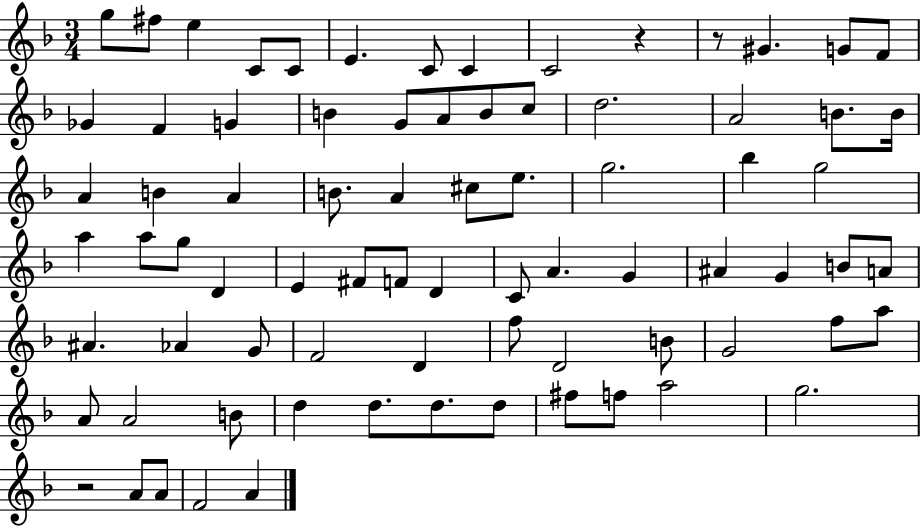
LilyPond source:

{
  \clef treble
  \numericTimeSignature
  \time 3/4
  \key f \major
  g''8 fis''8 e''4 c'8 c'8 | e'4. c'8 c'4 | c'2 r4 | r8 gis'4. g'8 f'8 | \break ges'4 f'4 g'4 | b'4 g'8 a'8 b'8 c''8 | d''2. | a'2 b'8. b'16 | \break a'4 b'4 a'4 | b'8. a'4 cis''8 e''8. | g''2. | bes''4 g''2 | \break a''4 a''8 g''8 d'4 | e'4 fis'8 f'8 d'4 | c'8 a'4. g'4 | ais'4 g'4 b'8 a'8 | \break ais'4. aes'4 g'8 | f'2 d'4 | f''8 d'2 b'8 | g'2 f''8 a''8 | \break a'8 a'2 b'8 | d''4 d''8. d''8. d''8 | fis''8 f''8 a''2 | g''2. | \break r2 a'8 a'8 | f'2 a'4 | \bar "|."
}